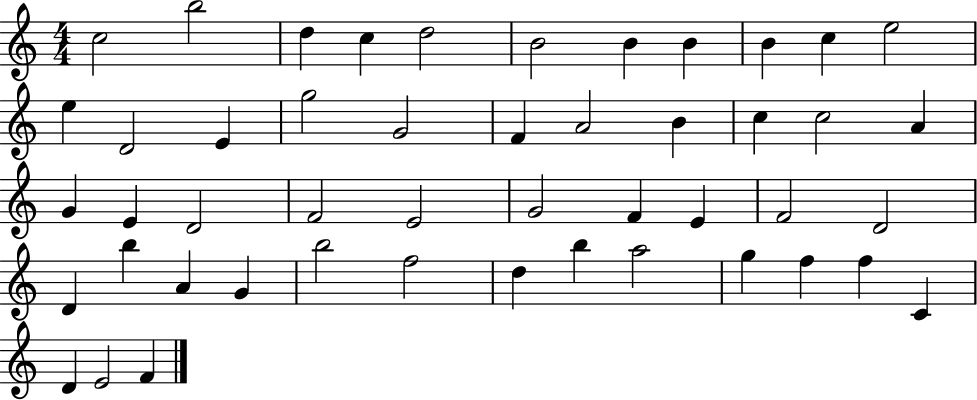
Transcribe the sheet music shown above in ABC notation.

X:1
T:
M:4/4
L:1/8
K:C
c4 b4 | d2 c2 d4 | B4 B2 B2 | B2 c2 e4 |
e2 D4 E2 | g4 G4 | F2 A4 B2 | c2 c4 A2 |
G2 E2 D4 | F4 E4 | G4 F2 E2 | F4 D4 |
D2 b2 A2 G2 | b4 f4 | d2 b2 a4 | g2 f2 f2 C2 |
D2 E4 F2 |]